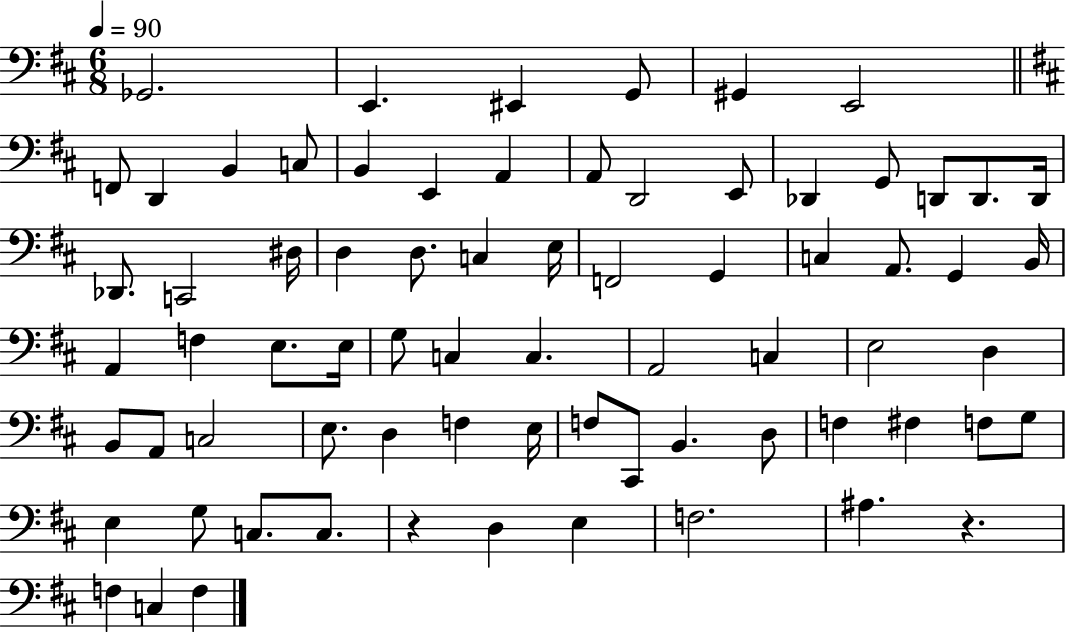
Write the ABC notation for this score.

X:1
T:
M:6/8
L:1/8
Q:1/4=90
K:D clef=bass
_G,,6 | E,,3 ^E,,2 G,, | ^G,,2 E,,4 ||
K:D clef=bass
=F,, D,,2 B,,2 =C, | B,,2 E,,2 A,,2 | A,, D,,4 E,, | _D,,2 G,, =D,, =D,,3/2 =D,,/2 |
_D,,3/2 =C,,4 ^D,/2 | D,2 D,3/2 =C,2 E,/2 | =F,,4 G,,2 | =C,2 A,,3/2 G,,2 B,,/2 |
A,,2 =F,2 E,3/2 E,/2 | G, =C,2 =C,3 | A,,4 =C,2 | E,4 D,2 |
B,, A,, =C,4 | E,3/2 D,2 =F,2 E,/2 | =F, C,, B,,3 D, | =F,2 ^F,2 =F, G, |
E,2 G, =C,3/2 =C,3/2 | z2 D,2 E,2 | =F,6 | ^A,3 z3 |
=F,2 =C,2 =F,2 |]